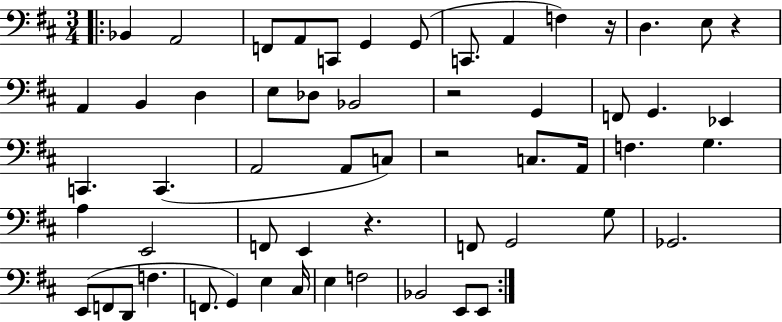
{
  \clef bass
  \numericTimeSignature
  \time 3/4
  \key d \major
  \repeat volta 2 { \bar ".|:" bes,4 a,2 | f,8 a,8 c,8 g,4 g,8( | c,8. a,4 f4) r16 | d4. e8 r4 | \break a,4 b,4 d4 | e8 des8 bes,2 | r2 g,4 | f,8 g,4. ees,4 | \break c,4. c,4.( | a,2 a,8 c8) | r2 c8. a,16 | f4. g4. | \break a4 e,2 | f,8 e,4 r4. | f,8 g,2 g8 | ges,2. | \break e,8( f,8 d,8 f4. | f,8. g,4) e4 cis16 | e4 f2 | bes,2 e,8 e,8 | \break }
}